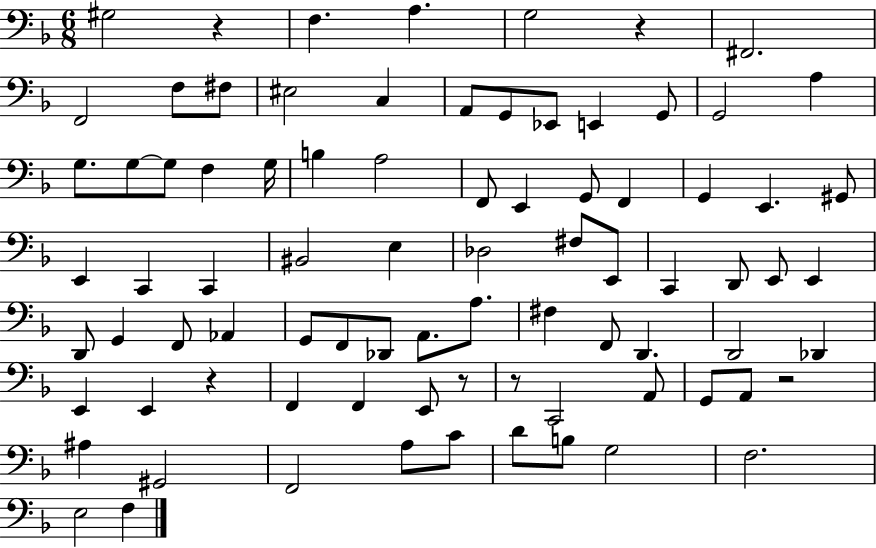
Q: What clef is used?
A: bass